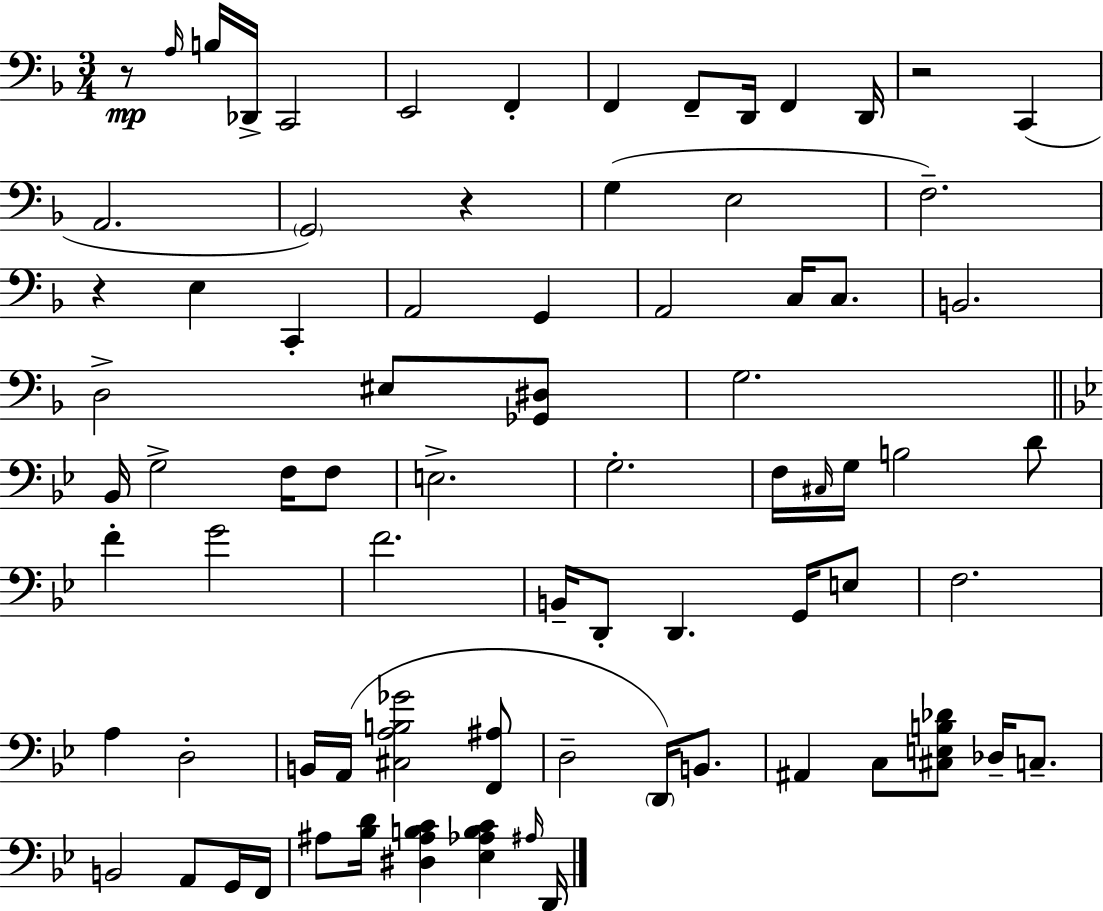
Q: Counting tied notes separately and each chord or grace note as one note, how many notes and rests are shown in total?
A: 77